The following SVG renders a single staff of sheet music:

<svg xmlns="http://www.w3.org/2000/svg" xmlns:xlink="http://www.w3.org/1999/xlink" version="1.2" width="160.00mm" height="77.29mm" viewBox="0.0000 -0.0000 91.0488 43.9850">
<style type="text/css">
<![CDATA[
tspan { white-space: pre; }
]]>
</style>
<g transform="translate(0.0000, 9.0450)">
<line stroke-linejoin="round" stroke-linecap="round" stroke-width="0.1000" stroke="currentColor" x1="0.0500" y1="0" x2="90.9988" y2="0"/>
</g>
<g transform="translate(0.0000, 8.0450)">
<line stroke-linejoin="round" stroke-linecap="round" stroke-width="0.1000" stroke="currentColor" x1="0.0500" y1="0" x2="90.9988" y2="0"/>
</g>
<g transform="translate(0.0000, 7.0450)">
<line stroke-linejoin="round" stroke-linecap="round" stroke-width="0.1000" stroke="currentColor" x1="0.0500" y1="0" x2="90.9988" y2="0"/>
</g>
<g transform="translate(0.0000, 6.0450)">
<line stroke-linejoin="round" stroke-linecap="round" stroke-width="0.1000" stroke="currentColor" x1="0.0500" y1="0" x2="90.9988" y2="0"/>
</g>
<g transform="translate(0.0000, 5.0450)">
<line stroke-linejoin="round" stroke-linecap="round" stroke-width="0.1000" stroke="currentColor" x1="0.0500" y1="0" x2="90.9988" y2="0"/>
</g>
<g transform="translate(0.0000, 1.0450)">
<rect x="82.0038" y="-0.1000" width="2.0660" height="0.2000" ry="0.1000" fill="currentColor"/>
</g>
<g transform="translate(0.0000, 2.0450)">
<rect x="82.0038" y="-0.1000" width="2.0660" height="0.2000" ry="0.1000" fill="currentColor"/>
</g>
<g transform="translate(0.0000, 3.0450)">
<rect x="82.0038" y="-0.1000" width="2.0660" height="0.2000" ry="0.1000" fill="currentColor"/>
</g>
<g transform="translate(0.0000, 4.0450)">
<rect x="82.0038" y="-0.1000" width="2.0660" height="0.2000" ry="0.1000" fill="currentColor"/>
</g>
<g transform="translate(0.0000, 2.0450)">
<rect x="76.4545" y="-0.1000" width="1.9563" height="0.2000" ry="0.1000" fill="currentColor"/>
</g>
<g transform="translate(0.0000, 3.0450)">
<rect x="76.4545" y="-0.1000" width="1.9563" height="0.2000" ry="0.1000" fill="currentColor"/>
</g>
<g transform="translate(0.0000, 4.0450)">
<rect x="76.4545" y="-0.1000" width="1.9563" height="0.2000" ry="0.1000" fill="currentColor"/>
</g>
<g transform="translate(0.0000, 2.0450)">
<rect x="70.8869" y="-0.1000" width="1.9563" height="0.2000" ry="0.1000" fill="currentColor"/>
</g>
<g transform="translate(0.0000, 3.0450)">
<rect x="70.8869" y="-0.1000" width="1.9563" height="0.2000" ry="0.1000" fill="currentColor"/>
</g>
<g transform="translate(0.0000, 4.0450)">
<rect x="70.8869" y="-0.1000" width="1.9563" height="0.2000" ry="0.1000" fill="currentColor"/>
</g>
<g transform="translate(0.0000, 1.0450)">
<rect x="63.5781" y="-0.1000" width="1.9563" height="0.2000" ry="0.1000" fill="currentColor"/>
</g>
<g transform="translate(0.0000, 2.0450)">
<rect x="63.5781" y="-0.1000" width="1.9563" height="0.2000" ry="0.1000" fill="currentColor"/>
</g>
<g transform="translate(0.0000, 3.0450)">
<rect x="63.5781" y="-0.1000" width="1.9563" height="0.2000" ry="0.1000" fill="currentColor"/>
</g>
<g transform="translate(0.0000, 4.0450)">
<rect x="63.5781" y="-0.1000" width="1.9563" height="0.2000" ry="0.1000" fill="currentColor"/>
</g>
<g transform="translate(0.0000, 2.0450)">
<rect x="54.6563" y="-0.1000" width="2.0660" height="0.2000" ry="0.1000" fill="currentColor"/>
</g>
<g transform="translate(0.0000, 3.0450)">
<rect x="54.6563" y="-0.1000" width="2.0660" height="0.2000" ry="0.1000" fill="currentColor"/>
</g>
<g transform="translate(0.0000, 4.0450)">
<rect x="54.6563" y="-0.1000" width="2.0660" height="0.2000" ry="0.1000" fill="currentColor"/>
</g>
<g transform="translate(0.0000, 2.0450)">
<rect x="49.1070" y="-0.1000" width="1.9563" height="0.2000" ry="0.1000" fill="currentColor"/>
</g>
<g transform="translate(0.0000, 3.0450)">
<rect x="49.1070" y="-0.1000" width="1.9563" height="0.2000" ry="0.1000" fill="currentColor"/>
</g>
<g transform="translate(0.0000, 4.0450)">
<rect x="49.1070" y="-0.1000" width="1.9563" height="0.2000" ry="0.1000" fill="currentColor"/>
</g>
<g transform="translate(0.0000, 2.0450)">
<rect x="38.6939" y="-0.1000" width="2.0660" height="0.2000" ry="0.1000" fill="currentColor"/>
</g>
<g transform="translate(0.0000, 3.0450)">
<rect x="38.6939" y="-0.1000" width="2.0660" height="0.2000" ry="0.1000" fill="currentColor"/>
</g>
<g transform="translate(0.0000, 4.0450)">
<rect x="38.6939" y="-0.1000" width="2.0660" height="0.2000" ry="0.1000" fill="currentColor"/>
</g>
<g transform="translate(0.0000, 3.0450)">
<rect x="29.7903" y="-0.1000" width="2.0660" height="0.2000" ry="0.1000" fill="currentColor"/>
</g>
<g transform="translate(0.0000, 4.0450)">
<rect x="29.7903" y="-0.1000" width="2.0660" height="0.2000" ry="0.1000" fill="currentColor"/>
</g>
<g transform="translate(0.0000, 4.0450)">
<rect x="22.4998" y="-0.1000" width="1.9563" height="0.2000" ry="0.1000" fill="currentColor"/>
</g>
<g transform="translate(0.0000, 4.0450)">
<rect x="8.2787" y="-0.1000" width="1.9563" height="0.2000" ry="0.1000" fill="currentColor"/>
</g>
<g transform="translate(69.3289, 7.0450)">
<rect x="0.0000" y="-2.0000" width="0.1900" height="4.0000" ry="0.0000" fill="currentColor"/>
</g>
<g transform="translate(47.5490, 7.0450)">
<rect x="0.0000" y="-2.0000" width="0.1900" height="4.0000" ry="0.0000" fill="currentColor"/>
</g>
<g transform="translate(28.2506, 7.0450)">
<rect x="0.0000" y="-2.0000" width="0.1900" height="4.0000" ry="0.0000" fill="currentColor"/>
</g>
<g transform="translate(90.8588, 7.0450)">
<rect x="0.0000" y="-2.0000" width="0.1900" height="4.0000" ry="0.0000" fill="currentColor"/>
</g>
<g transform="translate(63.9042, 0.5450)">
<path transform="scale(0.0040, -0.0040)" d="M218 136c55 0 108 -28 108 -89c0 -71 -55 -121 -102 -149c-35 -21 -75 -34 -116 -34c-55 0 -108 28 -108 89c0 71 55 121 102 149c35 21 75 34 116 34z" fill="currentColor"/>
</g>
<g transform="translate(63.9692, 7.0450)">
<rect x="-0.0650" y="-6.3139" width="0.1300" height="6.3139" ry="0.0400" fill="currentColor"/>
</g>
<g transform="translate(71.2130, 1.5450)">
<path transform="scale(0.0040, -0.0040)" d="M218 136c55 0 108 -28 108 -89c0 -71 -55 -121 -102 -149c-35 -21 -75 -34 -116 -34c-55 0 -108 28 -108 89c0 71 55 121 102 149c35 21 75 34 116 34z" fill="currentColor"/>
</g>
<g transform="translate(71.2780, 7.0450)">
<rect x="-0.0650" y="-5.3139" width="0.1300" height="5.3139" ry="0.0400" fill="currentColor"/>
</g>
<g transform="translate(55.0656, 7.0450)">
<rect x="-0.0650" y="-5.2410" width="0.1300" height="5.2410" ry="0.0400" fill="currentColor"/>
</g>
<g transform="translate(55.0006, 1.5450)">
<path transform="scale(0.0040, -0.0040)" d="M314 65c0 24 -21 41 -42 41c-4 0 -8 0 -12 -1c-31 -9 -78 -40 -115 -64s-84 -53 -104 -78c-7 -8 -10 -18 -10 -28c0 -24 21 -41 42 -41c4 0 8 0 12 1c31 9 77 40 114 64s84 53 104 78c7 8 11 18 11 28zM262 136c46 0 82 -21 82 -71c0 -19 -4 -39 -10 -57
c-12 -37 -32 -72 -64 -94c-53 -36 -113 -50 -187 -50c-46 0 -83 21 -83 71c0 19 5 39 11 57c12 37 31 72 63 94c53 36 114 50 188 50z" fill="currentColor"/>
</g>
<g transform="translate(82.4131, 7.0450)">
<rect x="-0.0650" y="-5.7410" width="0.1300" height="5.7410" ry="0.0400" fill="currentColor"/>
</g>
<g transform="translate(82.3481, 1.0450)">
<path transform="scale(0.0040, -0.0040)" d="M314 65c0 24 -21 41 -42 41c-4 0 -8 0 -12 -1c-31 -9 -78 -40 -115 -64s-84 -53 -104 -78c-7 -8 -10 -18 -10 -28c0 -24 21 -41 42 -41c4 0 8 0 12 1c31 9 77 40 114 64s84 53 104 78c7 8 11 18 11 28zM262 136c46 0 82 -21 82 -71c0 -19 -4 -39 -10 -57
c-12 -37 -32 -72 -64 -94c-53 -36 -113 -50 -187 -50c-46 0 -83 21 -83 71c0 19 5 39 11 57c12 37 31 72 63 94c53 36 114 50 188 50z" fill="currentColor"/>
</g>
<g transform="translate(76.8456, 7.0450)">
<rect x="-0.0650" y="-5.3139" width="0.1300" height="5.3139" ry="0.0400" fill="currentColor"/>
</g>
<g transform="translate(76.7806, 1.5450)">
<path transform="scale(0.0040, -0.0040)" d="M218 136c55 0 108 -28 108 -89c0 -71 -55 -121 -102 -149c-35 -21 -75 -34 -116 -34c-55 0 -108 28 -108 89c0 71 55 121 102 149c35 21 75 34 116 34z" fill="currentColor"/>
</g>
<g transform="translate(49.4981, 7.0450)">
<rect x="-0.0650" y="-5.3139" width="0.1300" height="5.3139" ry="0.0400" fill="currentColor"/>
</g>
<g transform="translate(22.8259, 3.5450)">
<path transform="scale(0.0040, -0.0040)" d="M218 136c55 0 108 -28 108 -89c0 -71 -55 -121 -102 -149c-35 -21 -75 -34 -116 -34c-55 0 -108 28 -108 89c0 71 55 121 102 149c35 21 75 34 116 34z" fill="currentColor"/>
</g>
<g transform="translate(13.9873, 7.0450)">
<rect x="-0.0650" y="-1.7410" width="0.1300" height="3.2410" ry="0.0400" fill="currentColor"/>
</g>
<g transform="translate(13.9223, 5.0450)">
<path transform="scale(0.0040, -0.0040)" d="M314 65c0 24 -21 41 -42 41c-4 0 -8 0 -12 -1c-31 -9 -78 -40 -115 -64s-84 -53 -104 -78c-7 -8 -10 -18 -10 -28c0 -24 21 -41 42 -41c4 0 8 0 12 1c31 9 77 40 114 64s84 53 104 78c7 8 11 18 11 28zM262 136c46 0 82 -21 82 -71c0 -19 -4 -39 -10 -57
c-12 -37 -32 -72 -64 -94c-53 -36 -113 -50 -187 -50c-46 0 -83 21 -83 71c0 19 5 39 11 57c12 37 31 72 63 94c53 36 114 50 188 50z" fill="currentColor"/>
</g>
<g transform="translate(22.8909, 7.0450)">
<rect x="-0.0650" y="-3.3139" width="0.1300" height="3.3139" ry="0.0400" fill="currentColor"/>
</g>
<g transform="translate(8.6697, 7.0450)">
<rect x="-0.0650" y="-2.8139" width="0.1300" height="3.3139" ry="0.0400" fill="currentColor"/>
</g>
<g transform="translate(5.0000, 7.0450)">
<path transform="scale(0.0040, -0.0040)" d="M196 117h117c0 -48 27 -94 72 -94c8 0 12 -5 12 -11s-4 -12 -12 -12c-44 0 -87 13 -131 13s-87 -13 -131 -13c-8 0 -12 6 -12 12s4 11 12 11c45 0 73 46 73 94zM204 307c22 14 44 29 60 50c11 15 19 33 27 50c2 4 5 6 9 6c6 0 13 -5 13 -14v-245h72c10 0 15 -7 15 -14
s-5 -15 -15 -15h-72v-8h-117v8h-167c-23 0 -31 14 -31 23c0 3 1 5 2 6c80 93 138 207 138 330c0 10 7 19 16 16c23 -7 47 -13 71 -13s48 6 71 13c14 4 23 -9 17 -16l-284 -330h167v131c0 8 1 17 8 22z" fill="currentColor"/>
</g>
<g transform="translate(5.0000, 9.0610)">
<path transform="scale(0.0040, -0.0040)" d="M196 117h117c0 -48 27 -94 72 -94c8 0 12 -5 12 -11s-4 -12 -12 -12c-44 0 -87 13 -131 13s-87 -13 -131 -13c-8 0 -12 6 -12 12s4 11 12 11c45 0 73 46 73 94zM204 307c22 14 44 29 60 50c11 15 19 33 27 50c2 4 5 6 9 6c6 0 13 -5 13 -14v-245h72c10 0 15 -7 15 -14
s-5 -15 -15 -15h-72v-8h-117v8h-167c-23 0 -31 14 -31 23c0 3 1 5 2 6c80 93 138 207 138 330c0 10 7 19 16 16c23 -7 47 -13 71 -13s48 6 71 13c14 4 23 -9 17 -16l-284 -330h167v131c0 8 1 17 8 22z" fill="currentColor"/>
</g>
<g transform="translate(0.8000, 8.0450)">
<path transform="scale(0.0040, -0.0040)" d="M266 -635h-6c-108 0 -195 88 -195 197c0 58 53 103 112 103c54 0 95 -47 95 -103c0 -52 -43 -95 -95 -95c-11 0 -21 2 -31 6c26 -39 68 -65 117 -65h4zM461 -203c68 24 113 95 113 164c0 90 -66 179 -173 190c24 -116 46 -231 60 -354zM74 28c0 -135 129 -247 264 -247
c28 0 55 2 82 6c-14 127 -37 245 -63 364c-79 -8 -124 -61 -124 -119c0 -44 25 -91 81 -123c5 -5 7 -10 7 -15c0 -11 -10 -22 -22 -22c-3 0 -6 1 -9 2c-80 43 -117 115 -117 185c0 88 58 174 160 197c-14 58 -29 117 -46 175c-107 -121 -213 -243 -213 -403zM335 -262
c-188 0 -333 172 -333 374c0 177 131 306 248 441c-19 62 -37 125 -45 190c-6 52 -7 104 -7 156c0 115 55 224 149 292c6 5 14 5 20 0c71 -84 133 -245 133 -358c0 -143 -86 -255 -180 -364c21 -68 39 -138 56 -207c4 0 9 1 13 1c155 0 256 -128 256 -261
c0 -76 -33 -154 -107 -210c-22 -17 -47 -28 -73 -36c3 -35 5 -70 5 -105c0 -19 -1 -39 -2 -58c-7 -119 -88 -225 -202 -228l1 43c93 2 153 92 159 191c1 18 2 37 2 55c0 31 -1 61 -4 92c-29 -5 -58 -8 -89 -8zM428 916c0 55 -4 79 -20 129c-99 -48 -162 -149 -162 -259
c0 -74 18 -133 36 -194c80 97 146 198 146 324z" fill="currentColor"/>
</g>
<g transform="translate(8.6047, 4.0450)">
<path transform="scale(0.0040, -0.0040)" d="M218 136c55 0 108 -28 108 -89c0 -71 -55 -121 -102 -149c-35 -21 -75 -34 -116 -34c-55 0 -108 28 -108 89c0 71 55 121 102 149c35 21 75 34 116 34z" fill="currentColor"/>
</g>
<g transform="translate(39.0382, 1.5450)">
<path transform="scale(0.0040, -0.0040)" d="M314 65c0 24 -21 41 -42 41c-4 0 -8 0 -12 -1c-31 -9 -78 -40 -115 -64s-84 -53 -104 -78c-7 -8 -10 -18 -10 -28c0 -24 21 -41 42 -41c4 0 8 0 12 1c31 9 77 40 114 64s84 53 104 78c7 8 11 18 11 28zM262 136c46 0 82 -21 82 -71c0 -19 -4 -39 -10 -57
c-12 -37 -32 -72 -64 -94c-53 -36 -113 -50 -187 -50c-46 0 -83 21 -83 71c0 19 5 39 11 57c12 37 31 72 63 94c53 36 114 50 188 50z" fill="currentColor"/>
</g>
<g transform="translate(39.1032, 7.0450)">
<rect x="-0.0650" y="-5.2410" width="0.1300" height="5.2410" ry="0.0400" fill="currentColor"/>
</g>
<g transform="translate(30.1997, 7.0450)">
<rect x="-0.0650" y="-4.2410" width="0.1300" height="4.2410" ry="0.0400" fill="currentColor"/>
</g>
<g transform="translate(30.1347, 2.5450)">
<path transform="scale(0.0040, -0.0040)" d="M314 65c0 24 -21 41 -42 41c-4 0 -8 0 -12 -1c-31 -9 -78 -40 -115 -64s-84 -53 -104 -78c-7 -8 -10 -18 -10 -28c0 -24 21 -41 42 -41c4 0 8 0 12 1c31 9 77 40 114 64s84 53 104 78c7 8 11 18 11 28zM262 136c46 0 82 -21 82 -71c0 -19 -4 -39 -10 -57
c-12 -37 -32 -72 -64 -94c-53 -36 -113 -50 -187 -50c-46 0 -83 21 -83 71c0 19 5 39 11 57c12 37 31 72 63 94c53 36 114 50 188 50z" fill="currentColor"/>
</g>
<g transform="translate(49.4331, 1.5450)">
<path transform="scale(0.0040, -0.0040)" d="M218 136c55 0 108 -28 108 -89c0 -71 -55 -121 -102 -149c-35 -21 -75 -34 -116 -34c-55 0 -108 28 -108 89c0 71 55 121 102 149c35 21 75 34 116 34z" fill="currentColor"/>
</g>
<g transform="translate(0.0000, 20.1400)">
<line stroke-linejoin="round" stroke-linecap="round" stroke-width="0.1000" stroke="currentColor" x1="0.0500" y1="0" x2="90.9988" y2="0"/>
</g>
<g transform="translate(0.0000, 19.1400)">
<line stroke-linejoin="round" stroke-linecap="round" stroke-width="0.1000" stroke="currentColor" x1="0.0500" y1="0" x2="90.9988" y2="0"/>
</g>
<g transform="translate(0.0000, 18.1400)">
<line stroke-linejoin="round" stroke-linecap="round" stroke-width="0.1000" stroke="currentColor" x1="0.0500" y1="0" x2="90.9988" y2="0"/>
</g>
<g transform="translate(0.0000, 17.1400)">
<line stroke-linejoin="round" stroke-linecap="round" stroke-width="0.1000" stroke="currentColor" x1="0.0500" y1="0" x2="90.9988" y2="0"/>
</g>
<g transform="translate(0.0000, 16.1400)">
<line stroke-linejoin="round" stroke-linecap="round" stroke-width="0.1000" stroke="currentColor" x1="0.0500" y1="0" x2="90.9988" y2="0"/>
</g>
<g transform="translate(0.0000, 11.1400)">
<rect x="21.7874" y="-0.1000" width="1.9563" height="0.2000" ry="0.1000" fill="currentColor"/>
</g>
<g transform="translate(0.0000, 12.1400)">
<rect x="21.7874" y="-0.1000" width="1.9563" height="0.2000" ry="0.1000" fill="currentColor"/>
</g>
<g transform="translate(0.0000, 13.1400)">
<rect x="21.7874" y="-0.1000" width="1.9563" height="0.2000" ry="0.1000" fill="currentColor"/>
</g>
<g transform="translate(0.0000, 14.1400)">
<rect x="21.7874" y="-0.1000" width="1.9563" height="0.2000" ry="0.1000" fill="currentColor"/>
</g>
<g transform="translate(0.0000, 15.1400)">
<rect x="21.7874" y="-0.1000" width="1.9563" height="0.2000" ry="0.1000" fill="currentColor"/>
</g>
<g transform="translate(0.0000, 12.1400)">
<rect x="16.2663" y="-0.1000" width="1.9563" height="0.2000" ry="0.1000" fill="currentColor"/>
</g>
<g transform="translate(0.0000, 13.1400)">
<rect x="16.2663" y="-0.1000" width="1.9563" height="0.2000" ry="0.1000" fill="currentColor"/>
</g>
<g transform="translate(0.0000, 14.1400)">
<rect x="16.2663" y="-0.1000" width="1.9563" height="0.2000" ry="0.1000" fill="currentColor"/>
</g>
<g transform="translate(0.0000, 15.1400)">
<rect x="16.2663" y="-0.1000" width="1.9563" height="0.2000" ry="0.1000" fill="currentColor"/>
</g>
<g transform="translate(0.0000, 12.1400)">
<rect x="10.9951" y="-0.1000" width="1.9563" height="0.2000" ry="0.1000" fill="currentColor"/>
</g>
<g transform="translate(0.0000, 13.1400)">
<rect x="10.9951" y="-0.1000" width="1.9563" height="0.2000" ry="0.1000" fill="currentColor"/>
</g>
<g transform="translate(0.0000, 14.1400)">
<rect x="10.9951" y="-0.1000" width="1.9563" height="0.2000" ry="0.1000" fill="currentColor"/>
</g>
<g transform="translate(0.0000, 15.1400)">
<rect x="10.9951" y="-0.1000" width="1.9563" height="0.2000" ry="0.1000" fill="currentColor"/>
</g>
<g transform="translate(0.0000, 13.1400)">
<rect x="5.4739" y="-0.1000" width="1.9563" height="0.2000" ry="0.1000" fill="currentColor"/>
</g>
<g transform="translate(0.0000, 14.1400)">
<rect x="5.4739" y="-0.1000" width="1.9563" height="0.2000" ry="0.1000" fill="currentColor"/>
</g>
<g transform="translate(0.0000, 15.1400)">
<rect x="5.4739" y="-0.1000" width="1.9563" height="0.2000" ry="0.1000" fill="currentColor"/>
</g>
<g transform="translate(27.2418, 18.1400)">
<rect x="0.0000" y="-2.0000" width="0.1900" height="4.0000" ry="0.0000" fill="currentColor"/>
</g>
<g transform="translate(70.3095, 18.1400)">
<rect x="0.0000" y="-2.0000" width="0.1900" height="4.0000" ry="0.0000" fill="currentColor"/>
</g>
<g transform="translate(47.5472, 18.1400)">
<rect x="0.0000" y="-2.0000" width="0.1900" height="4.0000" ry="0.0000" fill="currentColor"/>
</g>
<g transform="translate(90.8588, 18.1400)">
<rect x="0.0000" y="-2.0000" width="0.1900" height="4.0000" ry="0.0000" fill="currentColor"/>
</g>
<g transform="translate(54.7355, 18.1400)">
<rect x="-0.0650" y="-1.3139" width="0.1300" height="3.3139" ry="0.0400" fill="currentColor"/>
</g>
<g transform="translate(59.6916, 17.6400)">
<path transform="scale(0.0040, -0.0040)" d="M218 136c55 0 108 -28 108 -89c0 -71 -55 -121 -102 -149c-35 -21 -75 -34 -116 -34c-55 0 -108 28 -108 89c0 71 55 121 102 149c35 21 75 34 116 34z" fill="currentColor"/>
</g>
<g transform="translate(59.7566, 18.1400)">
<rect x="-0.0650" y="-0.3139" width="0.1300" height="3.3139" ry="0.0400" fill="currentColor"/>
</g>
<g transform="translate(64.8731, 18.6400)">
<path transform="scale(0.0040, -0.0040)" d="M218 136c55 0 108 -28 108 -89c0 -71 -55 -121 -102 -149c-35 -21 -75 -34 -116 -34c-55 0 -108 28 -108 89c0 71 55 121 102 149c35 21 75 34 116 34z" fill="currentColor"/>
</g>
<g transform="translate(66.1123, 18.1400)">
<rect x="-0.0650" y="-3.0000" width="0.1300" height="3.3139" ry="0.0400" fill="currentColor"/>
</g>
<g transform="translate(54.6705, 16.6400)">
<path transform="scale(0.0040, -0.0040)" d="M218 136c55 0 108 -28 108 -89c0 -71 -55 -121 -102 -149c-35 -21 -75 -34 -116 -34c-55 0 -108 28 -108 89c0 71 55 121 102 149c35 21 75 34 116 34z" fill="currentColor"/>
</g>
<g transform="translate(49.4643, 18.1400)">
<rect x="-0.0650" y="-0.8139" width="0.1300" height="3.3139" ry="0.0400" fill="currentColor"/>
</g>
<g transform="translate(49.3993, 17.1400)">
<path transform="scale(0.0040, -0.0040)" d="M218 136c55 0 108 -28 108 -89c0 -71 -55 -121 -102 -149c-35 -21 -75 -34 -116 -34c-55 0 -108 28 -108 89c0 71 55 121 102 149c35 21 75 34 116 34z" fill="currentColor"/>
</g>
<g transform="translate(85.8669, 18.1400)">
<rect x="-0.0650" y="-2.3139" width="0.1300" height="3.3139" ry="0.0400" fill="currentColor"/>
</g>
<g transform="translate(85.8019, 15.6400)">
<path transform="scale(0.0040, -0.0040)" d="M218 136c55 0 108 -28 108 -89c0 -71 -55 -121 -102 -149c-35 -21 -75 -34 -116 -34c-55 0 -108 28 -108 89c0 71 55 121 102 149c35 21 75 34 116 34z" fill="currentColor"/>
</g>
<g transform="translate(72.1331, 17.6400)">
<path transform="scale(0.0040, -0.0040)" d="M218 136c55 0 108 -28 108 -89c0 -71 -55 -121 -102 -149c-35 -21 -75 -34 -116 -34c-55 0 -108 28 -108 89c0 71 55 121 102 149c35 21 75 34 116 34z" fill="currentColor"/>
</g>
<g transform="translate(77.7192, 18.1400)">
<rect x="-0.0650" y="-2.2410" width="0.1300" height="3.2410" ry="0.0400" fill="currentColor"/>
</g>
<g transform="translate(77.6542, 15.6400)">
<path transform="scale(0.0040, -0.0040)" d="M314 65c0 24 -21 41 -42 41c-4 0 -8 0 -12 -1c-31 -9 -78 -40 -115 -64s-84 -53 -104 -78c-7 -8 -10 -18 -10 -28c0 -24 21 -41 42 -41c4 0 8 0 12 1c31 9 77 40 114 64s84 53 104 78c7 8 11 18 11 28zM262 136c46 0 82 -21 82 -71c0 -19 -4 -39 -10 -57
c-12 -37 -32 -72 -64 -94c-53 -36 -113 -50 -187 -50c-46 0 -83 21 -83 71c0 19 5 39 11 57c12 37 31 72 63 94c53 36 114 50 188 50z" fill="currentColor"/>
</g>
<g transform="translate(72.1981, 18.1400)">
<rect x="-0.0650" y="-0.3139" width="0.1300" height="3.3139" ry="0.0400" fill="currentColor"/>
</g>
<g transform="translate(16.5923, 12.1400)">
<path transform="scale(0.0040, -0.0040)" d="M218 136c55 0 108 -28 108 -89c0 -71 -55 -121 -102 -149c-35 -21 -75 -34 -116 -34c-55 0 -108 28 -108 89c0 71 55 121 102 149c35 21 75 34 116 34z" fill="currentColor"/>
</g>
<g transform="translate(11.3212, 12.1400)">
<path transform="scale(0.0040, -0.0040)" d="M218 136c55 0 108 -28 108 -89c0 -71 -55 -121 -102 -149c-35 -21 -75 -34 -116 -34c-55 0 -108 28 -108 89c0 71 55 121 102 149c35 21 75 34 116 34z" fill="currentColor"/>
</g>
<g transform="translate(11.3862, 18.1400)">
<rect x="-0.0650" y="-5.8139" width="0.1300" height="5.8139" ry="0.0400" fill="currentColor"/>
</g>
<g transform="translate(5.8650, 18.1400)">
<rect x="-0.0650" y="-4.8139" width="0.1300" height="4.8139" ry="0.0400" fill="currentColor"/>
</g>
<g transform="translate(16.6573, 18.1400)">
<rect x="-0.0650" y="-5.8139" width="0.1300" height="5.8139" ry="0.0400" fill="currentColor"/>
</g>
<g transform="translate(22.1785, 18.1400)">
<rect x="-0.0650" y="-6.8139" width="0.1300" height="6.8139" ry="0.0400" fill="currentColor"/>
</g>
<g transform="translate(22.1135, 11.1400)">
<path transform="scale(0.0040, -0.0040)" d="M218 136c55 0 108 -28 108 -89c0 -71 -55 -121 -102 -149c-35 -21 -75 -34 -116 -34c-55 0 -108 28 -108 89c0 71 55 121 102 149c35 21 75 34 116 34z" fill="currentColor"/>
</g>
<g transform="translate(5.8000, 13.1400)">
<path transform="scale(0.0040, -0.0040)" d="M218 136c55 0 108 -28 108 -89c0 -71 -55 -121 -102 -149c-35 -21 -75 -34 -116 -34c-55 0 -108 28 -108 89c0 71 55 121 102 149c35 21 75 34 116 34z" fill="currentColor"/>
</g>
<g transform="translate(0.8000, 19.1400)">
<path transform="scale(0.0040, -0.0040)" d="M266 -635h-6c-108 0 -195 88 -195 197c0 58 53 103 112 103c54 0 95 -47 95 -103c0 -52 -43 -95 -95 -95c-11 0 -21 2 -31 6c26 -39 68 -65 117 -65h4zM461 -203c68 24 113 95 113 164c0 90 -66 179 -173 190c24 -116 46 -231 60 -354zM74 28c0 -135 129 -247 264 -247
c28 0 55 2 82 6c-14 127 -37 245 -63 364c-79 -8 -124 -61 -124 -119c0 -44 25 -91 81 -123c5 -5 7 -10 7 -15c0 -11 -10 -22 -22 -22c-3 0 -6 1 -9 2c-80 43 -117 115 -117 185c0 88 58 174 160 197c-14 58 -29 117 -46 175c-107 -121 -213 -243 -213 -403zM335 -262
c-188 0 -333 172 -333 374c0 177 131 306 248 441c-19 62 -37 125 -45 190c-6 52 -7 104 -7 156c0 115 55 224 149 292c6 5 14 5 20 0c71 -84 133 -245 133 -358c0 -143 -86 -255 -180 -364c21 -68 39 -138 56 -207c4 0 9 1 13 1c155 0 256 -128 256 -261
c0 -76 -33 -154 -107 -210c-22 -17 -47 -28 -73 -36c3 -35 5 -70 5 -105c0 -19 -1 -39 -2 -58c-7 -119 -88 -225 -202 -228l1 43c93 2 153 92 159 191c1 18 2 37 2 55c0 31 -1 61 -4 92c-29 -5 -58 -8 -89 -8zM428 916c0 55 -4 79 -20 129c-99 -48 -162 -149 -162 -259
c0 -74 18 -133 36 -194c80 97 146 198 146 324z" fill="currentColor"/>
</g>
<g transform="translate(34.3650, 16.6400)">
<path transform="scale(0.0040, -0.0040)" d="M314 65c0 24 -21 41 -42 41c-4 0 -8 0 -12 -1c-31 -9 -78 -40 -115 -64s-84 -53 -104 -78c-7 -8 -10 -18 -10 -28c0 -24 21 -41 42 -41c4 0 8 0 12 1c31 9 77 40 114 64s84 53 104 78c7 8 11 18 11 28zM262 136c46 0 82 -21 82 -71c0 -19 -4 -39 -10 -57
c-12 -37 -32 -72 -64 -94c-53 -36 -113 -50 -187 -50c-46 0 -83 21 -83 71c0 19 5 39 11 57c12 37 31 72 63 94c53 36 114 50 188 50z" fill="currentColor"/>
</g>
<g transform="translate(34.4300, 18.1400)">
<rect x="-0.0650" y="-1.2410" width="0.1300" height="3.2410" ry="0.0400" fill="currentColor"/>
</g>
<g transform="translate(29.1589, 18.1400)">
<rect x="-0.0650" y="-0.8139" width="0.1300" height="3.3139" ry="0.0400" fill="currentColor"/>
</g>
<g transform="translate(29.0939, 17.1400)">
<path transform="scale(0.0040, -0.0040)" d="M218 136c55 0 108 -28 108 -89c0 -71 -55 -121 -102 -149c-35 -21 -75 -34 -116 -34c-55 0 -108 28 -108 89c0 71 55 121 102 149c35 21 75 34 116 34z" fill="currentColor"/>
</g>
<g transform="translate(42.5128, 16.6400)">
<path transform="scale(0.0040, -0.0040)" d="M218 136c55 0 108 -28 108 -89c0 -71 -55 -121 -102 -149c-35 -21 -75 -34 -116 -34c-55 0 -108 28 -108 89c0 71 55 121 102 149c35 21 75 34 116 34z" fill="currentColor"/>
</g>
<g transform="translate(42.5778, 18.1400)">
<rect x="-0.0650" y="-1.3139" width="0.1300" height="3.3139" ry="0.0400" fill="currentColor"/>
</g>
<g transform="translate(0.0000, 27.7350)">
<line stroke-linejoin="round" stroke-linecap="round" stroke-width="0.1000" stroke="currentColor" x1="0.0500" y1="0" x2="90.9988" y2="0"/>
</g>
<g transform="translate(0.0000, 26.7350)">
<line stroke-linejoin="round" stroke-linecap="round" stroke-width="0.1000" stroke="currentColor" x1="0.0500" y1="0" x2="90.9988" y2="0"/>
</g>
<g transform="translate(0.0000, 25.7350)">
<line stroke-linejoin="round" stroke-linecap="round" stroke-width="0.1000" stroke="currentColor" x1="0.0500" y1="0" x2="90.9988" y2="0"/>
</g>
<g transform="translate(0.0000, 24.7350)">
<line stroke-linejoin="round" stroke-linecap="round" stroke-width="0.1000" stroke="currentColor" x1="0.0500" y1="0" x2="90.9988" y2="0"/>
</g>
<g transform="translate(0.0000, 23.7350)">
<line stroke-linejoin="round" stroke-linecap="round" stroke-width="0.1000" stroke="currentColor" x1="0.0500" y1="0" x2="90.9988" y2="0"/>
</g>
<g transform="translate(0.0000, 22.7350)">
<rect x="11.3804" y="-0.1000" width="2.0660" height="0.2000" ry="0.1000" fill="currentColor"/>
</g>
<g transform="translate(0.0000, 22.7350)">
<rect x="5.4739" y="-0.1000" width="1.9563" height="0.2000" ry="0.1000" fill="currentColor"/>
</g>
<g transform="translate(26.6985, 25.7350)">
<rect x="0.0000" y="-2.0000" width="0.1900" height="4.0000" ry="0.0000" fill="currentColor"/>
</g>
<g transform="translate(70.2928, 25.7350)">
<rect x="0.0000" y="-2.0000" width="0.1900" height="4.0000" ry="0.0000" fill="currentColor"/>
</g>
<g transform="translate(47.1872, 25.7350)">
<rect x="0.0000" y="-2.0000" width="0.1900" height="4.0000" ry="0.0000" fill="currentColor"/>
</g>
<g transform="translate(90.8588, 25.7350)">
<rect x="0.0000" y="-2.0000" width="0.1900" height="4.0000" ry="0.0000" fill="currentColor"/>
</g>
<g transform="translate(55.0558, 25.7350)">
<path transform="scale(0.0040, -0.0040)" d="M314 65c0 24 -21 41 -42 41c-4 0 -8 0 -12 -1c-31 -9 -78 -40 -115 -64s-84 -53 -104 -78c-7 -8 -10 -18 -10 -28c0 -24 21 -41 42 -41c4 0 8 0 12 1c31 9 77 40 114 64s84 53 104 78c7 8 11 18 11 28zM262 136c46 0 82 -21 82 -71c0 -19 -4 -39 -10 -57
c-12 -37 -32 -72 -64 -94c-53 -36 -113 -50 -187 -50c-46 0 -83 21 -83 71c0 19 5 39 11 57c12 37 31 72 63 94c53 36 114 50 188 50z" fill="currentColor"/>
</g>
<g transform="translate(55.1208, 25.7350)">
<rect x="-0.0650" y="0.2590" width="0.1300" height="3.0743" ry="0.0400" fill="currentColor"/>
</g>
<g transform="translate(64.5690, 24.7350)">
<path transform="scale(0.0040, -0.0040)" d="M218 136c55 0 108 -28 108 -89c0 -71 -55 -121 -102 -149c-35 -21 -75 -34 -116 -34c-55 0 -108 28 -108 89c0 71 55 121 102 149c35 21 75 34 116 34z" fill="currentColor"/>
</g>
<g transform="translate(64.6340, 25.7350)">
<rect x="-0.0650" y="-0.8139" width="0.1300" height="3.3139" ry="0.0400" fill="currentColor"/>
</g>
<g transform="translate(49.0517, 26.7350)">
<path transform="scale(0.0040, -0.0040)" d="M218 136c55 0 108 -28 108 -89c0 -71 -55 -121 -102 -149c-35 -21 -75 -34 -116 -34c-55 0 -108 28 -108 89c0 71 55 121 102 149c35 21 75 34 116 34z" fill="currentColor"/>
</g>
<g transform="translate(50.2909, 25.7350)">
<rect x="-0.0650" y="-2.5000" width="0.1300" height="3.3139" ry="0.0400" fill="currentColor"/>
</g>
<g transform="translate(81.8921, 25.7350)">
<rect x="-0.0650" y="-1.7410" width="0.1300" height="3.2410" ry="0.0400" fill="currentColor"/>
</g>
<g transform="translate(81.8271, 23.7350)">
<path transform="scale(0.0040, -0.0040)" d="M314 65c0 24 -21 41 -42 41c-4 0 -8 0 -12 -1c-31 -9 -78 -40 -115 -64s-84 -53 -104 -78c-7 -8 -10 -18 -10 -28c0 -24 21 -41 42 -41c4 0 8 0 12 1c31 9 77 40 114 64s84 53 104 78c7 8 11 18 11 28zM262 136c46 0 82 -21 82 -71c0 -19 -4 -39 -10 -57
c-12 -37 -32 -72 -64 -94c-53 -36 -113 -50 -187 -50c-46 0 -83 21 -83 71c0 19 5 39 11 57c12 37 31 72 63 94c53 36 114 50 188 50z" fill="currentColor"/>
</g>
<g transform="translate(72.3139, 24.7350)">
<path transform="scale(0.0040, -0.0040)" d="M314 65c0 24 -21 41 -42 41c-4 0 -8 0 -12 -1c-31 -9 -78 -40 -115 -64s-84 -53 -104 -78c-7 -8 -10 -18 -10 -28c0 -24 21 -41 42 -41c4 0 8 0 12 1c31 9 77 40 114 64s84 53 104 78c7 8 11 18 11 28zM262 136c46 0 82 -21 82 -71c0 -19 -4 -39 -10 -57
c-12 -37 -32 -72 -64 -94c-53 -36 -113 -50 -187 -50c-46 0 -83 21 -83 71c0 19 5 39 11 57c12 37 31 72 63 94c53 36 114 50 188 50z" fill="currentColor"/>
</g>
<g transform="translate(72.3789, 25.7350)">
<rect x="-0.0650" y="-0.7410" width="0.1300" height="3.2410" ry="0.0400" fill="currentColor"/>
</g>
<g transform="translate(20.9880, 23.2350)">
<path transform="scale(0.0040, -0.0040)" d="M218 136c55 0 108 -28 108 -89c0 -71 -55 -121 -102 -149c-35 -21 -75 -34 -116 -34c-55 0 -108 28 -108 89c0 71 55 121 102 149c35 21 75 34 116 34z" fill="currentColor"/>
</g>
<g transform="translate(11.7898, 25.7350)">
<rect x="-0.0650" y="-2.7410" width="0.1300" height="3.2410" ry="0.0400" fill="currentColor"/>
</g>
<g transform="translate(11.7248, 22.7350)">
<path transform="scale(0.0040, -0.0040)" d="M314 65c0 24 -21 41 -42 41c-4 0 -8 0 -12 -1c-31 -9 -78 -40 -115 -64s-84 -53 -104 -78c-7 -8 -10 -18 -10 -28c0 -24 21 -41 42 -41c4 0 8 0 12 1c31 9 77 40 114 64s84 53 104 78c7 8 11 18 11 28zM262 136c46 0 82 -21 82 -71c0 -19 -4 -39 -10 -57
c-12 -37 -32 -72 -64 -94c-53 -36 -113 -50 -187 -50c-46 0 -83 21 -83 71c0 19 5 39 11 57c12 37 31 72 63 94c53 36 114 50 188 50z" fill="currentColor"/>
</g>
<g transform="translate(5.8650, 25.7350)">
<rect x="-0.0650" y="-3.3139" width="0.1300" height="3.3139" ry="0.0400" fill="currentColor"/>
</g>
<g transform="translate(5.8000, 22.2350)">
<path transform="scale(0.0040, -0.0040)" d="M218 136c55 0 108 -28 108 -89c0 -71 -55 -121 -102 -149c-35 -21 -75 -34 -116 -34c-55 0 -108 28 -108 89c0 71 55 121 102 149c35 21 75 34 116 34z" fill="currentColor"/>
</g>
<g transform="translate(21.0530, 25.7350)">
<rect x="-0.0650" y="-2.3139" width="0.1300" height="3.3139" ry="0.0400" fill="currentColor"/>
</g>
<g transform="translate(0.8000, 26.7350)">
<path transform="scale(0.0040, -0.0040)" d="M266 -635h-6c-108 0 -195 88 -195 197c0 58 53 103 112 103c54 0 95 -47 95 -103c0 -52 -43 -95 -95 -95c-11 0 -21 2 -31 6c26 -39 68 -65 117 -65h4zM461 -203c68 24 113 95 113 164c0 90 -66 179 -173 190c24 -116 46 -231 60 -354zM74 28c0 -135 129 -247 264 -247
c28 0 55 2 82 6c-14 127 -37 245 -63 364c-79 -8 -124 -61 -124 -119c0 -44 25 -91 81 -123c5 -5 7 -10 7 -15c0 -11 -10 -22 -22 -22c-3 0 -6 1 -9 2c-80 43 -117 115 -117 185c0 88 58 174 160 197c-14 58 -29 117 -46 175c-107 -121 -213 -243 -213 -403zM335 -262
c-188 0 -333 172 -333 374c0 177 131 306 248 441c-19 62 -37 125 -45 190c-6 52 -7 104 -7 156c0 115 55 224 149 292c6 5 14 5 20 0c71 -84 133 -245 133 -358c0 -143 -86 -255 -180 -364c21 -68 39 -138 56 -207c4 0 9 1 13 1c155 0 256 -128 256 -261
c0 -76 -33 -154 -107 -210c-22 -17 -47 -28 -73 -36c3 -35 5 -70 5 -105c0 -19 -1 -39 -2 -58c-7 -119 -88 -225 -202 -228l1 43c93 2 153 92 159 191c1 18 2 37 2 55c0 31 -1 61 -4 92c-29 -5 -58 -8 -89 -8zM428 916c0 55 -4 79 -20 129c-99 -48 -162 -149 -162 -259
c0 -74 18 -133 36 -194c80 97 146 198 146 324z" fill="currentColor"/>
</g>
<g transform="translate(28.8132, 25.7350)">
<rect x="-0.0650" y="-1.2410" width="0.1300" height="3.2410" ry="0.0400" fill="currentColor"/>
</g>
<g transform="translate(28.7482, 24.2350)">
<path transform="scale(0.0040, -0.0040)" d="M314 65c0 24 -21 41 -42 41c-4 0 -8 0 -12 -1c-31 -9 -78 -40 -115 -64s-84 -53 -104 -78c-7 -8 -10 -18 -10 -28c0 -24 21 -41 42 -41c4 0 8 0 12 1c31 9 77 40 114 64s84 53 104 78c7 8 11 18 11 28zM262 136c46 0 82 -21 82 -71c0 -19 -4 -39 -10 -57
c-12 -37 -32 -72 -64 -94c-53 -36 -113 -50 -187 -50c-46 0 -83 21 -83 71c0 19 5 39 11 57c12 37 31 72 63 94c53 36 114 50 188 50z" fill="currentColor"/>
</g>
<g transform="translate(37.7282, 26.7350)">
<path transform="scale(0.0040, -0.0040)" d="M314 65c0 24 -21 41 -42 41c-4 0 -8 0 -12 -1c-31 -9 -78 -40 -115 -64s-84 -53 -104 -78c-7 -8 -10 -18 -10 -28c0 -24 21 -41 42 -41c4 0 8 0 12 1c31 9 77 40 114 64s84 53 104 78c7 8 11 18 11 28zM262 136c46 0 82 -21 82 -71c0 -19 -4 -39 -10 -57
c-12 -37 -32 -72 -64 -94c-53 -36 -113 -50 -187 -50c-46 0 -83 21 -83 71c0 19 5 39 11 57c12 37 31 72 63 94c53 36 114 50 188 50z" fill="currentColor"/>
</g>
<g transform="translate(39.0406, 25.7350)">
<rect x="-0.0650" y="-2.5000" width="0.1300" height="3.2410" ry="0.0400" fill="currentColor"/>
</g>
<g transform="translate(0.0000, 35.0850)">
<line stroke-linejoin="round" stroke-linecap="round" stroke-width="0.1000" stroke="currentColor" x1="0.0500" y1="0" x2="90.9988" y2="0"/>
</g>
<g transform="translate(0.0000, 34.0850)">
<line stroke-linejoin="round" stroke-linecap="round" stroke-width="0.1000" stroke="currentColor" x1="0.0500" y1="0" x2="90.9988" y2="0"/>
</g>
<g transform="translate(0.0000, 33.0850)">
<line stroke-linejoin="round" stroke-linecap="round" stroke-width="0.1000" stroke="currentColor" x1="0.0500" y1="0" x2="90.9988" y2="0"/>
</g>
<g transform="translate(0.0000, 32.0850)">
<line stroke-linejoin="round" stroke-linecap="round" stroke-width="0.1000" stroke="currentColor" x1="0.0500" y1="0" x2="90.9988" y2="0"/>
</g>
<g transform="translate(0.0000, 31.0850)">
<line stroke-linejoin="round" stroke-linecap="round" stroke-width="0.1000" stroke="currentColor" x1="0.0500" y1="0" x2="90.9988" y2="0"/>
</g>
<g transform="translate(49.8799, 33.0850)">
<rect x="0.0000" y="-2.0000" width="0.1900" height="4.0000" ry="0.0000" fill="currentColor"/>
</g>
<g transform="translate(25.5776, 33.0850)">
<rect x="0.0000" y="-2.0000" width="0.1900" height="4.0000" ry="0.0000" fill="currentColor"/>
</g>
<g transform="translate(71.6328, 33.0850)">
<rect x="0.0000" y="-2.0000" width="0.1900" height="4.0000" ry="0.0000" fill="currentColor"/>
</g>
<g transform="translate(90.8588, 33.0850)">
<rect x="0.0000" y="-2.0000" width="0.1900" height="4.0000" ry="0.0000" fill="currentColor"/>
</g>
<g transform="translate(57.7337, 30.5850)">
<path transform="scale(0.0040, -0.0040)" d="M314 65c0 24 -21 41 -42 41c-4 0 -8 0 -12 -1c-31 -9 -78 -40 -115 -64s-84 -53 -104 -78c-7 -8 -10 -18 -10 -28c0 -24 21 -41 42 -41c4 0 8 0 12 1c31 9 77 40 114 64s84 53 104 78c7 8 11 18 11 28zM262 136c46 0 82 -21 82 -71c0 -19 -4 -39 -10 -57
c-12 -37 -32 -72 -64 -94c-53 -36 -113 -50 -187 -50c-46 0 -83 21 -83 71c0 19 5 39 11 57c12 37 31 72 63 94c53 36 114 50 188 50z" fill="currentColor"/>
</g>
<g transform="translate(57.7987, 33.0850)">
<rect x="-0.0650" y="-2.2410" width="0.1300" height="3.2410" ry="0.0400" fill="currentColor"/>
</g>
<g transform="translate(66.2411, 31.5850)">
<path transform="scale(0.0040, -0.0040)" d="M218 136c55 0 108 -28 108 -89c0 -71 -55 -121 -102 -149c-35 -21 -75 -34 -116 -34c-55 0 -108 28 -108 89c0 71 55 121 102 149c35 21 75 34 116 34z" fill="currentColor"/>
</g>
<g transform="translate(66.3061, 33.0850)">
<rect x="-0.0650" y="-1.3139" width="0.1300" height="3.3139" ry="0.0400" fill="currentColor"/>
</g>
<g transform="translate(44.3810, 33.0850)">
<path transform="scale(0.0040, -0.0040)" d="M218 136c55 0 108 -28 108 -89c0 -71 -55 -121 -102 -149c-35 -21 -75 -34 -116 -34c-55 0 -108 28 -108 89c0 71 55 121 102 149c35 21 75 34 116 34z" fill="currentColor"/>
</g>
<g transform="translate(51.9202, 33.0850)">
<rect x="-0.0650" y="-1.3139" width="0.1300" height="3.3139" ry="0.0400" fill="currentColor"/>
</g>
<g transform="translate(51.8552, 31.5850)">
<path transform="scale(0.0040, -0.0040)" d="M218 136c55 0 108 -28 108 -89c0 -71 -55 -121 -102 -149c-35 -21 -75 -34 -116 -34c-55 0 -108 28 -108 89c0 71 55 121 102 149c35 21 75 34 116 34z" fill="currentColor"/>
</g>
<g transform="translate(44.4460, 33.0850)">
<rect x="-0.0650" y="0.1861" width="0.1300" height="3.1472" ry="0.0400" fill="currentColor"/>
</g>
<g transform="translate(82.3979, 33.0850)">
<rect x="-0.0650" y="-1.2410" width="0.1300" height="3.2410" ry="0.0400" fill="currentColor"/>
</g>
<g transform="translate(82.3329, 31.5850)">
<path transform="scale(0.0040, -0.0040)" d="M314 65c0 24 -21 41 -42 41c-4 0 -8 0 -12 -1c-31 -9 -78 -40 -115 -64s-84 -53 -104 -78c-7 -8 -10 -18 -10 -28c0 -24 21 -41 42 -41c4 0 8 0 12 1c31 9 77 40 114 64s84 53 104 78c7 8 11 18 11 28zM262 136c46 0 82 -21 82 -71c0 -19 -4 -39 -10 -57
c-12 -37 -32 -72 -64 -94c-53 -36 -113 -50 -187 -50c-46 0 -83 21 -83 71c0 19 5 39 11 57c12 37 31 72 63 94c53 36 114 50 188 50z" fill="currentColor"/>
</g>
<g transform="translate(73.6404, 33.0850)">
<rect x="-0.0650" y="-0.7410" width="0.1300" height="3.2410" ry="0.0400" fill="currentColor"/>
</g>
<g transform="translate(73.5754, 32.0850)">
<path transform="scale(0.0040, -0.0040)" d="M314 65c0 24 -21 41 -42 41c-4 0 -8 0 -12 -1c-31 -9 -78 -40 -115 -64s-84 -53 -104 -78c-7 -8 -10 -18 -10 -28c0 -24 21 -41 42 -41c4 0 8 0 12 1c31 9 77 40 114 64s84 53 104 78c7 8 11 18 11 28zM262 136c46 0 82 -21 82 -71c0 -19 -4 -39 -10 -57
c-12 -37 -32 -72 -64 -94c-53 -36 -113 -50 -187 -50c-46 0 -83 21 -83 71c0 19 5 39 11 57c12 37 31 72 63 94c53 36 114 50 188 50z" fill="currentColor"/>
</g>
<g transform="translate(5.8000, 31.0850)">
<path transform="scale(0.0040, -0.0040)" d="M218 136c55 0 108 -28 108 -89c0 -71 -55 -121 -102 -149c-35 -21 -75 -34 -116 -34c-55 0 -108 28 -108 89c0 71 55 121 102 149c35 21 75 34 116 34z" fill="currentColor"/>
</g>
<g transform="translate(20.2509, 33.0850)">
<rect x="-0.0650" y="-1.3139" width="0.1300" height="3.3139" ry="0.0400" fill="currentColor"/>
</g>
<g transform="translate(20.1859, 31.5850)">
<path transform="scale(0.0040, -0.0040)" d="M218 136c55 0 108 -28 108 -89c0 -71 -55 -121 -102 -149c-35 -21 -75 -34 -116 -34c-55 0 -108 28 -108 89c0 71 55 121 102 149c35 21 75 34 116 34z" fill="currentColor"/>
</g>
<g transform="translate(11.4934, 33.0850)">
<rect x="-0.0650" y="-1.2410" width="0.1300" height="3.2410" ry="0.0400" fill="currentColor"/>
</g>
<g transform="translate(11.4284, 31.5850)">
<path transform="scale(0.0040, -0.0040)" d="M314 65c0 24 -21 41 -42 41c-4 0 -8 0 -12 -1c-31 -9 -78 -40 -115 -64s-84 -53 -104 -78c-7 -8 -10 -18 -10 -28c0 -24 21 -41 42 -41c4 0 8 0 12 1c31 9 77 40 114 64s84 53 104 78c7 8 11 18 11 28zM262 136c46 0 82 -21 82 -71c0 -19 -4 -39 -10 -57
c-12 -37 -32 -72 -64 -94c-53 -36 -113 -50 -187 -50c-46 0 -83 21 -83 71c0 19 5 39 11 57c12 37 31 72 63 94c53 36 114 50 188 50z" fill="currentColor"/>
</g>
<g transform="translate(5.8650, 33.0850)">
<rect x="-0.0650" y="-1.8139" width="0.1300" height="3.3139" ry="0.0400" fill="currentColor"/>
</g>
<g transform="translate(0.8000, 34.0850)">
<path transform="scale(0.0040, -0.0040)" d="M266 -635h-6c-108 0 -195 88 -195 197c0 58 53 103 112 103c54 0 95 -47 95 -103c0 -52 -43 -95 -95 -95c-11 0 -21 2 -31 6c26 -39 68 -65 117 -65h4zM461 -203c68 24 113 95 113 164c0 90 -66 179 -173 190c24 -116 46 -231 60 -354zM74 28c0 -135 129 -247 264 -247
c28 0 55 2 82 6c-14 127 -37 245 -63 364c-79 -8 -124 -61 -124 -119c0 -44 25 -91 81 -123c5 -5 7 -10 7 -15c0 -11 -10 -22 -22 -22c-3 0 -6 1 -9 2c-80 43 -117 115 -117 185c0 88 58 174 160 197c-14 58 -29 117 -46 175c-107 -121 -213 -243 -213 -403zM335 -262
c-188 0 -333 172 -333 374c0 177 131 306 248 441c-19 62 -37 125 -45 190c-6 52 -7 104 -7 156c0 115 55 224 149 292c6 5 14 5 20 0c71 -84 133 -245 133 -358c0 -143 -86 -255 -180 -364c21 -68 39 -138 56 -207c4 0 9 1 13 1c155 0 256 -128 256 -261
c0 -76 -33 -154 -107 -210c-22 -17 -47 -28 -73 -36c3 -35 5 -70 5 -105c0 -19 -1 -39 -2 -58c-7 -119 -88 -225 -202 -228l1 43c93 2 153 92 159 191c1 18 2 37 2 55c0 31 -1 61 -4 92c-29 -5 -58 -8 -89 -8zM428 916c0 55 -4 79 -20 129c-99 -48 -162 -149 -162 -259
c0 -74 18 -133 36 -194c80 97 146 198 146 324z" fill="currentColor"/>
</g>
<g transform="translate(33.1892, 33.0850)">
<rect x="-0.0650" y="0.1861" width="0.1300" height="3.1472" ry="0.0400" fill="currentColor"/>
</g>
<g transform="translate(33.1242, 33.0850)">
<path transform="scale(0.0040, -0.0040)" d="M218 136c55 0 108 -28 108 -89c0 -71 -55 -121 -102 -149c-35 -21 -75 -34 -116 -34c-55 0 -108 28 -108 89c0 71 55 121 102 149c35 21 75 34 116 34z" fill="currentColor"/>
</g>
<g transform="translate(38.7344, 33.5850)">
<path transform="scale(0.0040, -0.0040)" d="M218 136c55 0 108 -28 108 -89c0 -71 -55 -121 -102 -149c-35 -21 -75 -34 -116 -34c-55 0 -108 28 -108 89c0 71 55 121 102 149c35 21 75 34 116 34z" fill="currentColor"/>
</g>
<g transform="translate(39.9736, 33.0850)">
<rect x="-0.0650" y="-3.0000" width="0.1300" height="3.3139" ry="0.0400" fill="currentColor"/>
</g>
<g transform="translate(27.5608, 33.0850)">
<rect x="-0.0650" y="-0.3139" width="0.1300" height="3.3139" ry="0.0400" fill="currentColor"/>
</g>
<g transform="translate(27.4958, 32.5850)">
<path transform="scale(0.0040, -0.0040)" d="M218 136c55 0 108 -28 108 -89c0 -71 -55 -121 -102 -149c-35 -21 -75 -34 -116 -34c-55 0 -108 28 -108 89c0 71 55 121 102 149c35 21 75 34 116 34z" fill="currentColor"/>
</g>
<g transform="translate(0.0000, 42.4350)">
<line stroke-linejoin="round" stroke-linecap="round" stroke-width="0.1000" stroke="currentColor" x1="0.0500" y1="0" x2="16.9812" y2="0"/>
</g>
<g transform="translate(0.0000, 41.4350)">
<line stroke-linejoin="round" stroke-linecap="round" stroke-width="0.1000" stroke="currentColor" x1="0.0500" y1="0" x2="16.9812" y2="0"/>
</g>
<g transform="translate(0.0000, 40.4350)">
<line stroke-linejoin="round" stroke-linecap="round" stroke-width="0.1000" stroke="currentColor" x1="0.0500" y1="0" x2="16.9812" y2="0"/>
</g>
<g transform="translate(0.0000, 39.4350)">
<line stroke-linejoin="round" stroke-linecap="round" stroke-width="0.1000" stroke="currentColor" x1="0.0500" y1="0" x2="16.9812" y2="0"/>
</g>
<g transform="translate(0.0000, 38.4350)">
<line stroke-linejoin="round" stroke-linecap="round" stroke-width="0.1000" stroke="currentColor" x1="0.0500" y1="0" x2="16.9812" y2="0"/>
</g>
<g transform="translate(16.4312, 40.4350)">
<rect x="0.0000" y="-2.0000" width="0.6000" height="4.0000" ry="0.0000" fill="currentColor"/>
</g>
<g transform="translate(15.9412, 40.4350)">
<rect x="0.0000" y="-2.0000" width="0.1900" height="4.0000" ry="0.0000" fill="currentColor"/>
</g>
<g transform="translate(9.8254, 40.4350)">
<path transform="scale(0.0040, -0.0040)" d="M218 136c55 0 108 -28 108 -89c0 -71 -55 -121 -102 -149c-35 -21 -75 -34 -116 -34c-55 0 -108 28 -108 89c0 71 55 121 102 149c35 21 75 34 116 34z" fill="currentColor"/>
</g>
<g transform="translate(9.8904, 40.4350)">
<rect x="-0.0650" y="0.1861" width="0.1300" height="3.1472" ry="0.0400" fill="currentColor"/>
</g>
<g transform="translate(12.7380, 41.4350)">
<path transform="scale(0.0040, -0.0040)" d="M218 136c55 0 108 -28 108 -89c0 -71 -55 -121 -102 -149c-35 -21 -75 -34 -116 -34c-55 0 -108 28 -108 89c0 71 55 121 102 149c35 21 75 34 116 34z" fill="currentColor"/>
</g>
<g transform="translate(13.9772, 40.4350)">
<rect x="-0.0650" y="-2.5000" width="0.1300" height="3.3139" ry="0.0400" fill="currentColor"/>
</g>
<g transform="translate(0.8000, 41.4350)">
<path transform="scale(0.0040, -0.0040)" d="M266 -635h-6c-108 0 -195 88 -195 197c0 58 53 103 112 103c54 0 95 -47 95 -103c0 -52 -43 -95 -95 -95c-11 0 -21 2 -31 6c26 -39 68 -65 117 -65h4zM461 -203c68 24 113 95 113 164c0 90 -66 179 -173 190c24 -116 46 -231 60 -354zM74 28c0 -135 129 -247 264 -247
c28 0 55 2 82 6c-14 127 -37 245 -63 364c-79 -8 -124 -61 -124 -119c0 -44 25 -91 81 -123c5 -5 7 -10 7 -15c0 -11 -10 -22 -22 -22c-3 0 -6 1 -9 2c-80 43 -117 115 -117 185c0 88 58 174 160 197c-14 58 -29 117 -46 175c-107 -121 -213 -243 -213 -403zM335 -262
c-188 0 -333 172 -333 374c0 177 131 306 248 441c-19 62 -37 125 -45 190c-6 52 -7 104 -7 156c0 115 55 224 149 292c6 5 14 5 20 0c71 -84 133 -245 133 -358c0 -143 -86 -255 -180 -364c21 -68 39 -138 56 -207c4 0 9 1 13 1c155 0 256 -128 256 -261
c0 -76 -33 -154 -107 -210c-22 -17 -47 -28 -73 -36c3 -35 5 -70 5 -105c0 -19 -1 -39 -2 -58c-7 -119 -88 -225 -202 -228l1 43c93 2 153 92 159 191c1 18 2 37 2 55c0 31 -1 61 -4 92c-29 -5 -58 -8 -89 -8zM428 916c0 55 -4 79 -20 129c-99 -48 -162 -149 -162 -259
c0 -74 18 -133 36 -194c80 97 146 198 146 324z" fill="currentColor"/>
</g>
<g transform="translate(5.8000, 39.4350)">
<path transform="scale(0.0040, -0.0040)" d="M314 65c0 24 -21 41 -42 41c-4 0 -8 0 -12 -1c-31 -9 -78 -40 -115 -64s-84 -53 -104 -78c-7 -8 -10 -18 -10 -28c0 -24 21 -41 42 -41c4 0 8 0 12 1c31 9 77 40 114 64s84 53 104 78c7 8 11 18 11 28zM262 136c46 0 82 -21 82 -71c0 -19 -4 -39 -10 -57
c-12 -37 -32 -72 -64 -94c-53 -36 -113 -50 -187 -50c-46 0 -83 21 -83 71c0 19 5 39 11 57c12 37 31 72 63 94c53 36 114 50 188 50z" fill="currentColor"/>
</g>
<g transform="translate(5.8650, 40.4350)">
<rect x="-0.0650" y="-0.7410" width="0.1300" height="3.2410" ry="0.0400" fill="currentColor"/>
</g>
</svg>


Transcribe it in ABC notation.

X:1
T:
M:4/4
L:1/8
K:C
a2 f4 b2 | d'4 f'4 | f'2 f'4 a'2 | f'2 f'2 g'4 |
e'2 g'2 g'2 b'2 | d2 e4 e2 | d2 e2 c2 A2 | c2 g4 g2 |
b2 a4 g2 | e4 G4 | G2 B4 d2 | d4 f4 |
f2 e4 e2 | c2 B2 A2 B2 | e2 g4 e2 | d4 e4 |
d4 B2 G2 |]